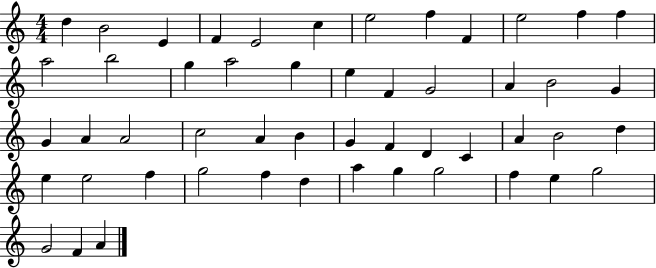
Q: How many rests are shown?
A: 0